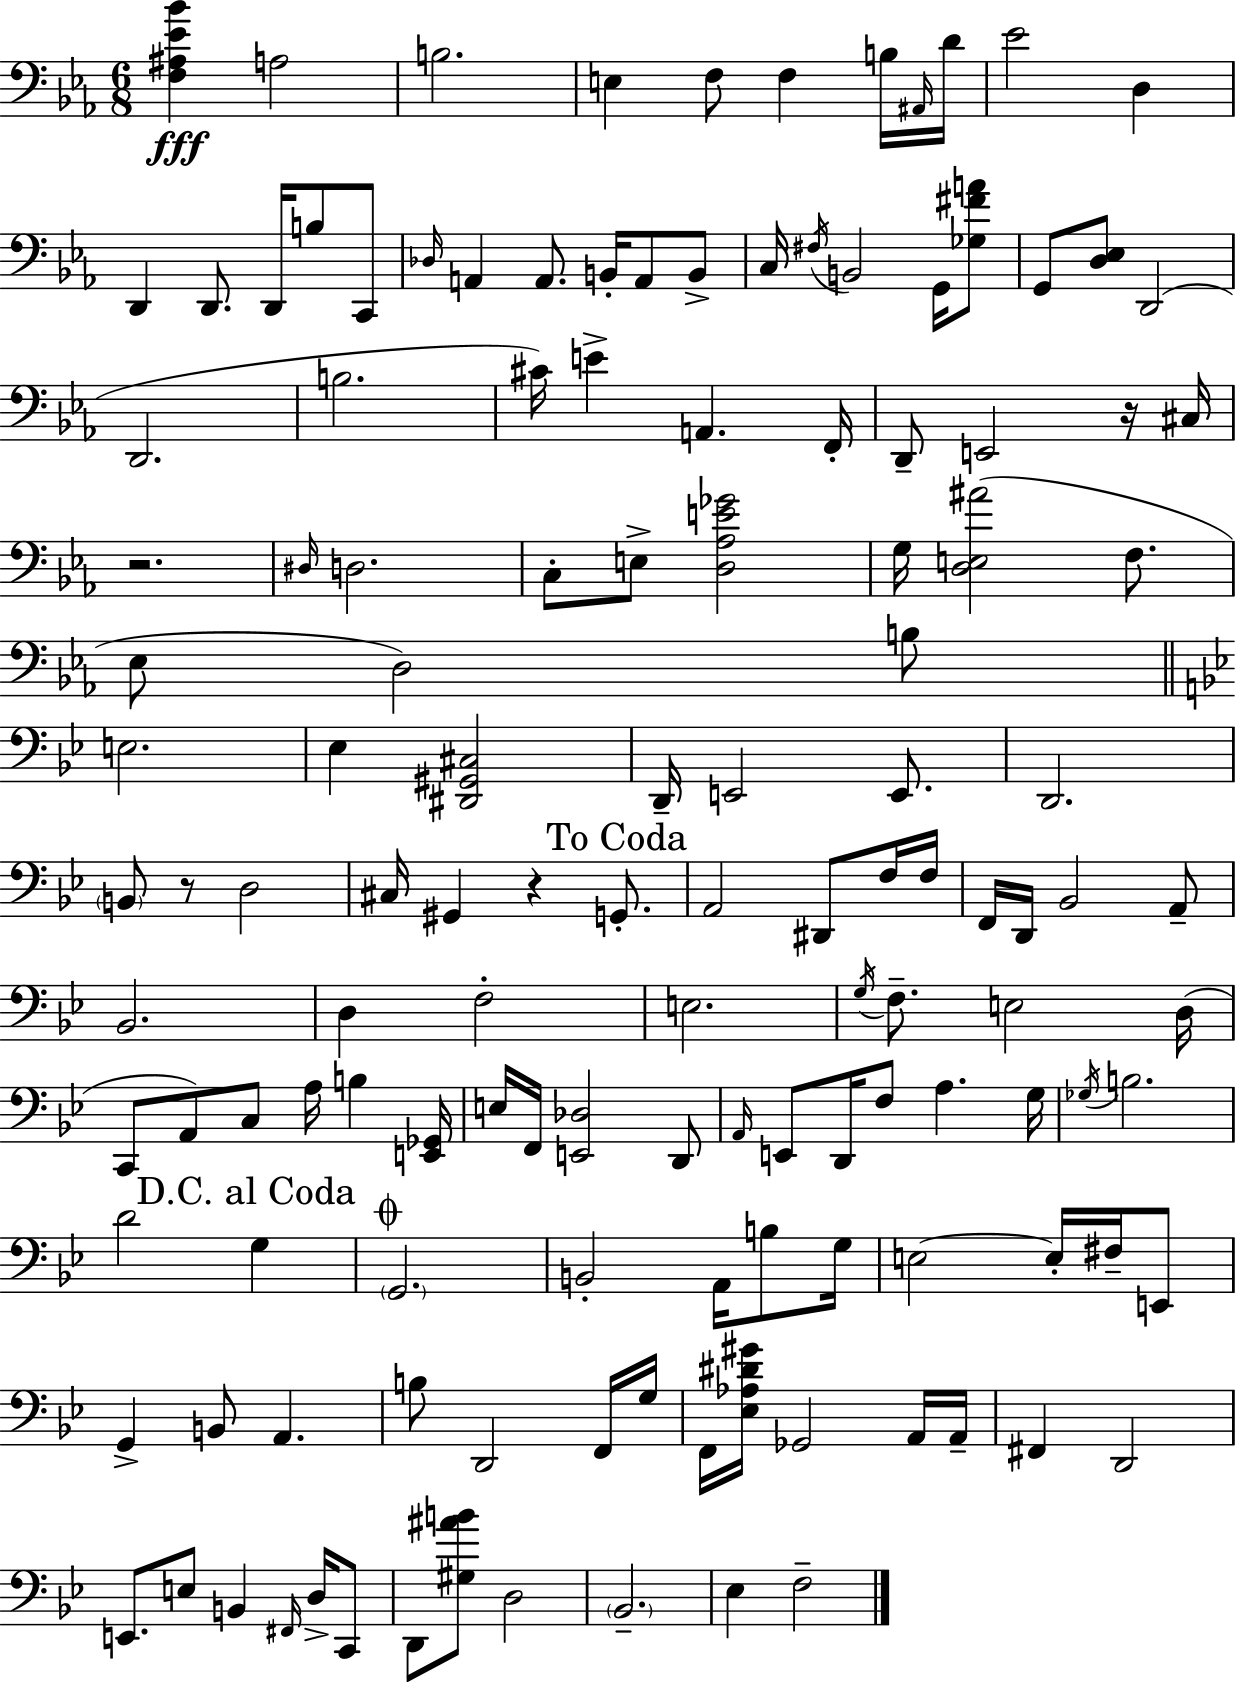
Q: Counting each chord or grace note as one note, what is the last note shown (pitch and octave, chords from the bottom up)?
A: F3